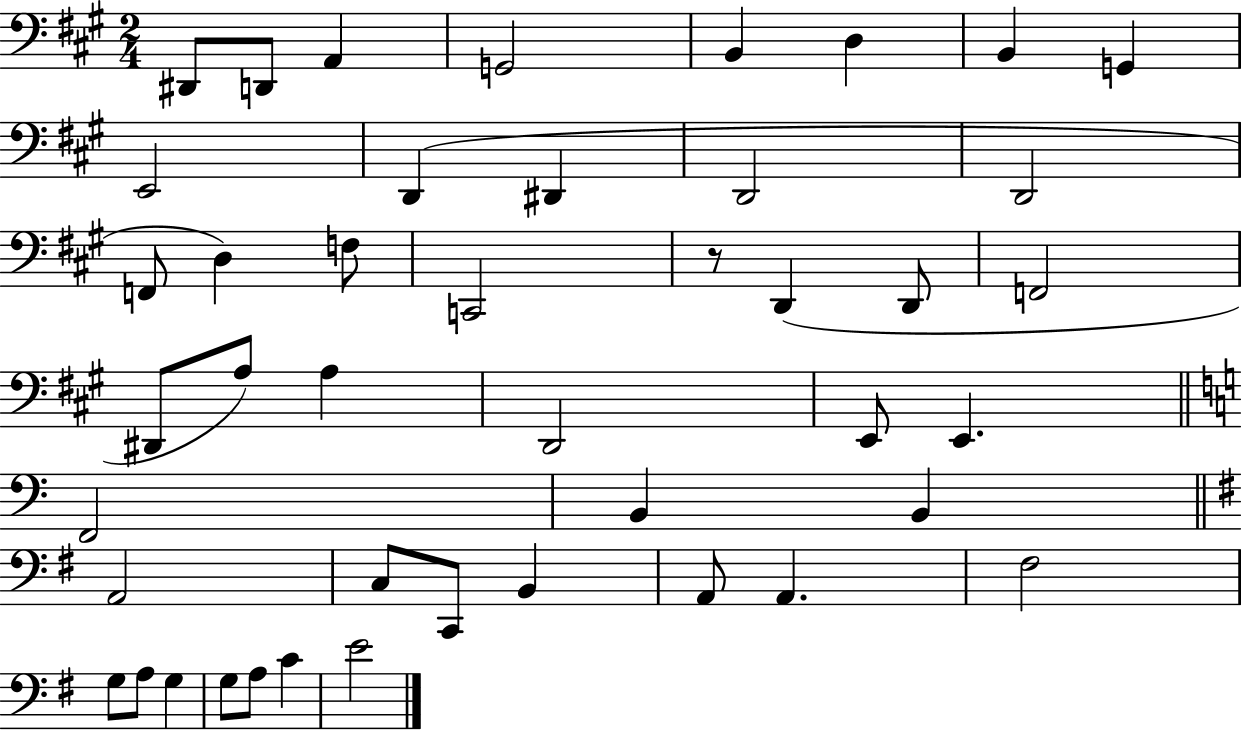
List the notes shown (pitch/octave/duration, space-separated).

D#2/e D2/e A2/q G2/h B2/q D3/q B2/q G2/q E2/h D2/q D#2/q D2/h D2/h F2/e D3/q F3/e C2/h R/e D2/q D2/e F2/h D#2/e A3/e A3/q D2/h E2/e E2/q. F2/h B2/q B2/q A2/h C3/e C2/e B2/q A2/e A2/q. F#3/h G3/e A3/e G3/q G3/e A3/e C4/q E4/h